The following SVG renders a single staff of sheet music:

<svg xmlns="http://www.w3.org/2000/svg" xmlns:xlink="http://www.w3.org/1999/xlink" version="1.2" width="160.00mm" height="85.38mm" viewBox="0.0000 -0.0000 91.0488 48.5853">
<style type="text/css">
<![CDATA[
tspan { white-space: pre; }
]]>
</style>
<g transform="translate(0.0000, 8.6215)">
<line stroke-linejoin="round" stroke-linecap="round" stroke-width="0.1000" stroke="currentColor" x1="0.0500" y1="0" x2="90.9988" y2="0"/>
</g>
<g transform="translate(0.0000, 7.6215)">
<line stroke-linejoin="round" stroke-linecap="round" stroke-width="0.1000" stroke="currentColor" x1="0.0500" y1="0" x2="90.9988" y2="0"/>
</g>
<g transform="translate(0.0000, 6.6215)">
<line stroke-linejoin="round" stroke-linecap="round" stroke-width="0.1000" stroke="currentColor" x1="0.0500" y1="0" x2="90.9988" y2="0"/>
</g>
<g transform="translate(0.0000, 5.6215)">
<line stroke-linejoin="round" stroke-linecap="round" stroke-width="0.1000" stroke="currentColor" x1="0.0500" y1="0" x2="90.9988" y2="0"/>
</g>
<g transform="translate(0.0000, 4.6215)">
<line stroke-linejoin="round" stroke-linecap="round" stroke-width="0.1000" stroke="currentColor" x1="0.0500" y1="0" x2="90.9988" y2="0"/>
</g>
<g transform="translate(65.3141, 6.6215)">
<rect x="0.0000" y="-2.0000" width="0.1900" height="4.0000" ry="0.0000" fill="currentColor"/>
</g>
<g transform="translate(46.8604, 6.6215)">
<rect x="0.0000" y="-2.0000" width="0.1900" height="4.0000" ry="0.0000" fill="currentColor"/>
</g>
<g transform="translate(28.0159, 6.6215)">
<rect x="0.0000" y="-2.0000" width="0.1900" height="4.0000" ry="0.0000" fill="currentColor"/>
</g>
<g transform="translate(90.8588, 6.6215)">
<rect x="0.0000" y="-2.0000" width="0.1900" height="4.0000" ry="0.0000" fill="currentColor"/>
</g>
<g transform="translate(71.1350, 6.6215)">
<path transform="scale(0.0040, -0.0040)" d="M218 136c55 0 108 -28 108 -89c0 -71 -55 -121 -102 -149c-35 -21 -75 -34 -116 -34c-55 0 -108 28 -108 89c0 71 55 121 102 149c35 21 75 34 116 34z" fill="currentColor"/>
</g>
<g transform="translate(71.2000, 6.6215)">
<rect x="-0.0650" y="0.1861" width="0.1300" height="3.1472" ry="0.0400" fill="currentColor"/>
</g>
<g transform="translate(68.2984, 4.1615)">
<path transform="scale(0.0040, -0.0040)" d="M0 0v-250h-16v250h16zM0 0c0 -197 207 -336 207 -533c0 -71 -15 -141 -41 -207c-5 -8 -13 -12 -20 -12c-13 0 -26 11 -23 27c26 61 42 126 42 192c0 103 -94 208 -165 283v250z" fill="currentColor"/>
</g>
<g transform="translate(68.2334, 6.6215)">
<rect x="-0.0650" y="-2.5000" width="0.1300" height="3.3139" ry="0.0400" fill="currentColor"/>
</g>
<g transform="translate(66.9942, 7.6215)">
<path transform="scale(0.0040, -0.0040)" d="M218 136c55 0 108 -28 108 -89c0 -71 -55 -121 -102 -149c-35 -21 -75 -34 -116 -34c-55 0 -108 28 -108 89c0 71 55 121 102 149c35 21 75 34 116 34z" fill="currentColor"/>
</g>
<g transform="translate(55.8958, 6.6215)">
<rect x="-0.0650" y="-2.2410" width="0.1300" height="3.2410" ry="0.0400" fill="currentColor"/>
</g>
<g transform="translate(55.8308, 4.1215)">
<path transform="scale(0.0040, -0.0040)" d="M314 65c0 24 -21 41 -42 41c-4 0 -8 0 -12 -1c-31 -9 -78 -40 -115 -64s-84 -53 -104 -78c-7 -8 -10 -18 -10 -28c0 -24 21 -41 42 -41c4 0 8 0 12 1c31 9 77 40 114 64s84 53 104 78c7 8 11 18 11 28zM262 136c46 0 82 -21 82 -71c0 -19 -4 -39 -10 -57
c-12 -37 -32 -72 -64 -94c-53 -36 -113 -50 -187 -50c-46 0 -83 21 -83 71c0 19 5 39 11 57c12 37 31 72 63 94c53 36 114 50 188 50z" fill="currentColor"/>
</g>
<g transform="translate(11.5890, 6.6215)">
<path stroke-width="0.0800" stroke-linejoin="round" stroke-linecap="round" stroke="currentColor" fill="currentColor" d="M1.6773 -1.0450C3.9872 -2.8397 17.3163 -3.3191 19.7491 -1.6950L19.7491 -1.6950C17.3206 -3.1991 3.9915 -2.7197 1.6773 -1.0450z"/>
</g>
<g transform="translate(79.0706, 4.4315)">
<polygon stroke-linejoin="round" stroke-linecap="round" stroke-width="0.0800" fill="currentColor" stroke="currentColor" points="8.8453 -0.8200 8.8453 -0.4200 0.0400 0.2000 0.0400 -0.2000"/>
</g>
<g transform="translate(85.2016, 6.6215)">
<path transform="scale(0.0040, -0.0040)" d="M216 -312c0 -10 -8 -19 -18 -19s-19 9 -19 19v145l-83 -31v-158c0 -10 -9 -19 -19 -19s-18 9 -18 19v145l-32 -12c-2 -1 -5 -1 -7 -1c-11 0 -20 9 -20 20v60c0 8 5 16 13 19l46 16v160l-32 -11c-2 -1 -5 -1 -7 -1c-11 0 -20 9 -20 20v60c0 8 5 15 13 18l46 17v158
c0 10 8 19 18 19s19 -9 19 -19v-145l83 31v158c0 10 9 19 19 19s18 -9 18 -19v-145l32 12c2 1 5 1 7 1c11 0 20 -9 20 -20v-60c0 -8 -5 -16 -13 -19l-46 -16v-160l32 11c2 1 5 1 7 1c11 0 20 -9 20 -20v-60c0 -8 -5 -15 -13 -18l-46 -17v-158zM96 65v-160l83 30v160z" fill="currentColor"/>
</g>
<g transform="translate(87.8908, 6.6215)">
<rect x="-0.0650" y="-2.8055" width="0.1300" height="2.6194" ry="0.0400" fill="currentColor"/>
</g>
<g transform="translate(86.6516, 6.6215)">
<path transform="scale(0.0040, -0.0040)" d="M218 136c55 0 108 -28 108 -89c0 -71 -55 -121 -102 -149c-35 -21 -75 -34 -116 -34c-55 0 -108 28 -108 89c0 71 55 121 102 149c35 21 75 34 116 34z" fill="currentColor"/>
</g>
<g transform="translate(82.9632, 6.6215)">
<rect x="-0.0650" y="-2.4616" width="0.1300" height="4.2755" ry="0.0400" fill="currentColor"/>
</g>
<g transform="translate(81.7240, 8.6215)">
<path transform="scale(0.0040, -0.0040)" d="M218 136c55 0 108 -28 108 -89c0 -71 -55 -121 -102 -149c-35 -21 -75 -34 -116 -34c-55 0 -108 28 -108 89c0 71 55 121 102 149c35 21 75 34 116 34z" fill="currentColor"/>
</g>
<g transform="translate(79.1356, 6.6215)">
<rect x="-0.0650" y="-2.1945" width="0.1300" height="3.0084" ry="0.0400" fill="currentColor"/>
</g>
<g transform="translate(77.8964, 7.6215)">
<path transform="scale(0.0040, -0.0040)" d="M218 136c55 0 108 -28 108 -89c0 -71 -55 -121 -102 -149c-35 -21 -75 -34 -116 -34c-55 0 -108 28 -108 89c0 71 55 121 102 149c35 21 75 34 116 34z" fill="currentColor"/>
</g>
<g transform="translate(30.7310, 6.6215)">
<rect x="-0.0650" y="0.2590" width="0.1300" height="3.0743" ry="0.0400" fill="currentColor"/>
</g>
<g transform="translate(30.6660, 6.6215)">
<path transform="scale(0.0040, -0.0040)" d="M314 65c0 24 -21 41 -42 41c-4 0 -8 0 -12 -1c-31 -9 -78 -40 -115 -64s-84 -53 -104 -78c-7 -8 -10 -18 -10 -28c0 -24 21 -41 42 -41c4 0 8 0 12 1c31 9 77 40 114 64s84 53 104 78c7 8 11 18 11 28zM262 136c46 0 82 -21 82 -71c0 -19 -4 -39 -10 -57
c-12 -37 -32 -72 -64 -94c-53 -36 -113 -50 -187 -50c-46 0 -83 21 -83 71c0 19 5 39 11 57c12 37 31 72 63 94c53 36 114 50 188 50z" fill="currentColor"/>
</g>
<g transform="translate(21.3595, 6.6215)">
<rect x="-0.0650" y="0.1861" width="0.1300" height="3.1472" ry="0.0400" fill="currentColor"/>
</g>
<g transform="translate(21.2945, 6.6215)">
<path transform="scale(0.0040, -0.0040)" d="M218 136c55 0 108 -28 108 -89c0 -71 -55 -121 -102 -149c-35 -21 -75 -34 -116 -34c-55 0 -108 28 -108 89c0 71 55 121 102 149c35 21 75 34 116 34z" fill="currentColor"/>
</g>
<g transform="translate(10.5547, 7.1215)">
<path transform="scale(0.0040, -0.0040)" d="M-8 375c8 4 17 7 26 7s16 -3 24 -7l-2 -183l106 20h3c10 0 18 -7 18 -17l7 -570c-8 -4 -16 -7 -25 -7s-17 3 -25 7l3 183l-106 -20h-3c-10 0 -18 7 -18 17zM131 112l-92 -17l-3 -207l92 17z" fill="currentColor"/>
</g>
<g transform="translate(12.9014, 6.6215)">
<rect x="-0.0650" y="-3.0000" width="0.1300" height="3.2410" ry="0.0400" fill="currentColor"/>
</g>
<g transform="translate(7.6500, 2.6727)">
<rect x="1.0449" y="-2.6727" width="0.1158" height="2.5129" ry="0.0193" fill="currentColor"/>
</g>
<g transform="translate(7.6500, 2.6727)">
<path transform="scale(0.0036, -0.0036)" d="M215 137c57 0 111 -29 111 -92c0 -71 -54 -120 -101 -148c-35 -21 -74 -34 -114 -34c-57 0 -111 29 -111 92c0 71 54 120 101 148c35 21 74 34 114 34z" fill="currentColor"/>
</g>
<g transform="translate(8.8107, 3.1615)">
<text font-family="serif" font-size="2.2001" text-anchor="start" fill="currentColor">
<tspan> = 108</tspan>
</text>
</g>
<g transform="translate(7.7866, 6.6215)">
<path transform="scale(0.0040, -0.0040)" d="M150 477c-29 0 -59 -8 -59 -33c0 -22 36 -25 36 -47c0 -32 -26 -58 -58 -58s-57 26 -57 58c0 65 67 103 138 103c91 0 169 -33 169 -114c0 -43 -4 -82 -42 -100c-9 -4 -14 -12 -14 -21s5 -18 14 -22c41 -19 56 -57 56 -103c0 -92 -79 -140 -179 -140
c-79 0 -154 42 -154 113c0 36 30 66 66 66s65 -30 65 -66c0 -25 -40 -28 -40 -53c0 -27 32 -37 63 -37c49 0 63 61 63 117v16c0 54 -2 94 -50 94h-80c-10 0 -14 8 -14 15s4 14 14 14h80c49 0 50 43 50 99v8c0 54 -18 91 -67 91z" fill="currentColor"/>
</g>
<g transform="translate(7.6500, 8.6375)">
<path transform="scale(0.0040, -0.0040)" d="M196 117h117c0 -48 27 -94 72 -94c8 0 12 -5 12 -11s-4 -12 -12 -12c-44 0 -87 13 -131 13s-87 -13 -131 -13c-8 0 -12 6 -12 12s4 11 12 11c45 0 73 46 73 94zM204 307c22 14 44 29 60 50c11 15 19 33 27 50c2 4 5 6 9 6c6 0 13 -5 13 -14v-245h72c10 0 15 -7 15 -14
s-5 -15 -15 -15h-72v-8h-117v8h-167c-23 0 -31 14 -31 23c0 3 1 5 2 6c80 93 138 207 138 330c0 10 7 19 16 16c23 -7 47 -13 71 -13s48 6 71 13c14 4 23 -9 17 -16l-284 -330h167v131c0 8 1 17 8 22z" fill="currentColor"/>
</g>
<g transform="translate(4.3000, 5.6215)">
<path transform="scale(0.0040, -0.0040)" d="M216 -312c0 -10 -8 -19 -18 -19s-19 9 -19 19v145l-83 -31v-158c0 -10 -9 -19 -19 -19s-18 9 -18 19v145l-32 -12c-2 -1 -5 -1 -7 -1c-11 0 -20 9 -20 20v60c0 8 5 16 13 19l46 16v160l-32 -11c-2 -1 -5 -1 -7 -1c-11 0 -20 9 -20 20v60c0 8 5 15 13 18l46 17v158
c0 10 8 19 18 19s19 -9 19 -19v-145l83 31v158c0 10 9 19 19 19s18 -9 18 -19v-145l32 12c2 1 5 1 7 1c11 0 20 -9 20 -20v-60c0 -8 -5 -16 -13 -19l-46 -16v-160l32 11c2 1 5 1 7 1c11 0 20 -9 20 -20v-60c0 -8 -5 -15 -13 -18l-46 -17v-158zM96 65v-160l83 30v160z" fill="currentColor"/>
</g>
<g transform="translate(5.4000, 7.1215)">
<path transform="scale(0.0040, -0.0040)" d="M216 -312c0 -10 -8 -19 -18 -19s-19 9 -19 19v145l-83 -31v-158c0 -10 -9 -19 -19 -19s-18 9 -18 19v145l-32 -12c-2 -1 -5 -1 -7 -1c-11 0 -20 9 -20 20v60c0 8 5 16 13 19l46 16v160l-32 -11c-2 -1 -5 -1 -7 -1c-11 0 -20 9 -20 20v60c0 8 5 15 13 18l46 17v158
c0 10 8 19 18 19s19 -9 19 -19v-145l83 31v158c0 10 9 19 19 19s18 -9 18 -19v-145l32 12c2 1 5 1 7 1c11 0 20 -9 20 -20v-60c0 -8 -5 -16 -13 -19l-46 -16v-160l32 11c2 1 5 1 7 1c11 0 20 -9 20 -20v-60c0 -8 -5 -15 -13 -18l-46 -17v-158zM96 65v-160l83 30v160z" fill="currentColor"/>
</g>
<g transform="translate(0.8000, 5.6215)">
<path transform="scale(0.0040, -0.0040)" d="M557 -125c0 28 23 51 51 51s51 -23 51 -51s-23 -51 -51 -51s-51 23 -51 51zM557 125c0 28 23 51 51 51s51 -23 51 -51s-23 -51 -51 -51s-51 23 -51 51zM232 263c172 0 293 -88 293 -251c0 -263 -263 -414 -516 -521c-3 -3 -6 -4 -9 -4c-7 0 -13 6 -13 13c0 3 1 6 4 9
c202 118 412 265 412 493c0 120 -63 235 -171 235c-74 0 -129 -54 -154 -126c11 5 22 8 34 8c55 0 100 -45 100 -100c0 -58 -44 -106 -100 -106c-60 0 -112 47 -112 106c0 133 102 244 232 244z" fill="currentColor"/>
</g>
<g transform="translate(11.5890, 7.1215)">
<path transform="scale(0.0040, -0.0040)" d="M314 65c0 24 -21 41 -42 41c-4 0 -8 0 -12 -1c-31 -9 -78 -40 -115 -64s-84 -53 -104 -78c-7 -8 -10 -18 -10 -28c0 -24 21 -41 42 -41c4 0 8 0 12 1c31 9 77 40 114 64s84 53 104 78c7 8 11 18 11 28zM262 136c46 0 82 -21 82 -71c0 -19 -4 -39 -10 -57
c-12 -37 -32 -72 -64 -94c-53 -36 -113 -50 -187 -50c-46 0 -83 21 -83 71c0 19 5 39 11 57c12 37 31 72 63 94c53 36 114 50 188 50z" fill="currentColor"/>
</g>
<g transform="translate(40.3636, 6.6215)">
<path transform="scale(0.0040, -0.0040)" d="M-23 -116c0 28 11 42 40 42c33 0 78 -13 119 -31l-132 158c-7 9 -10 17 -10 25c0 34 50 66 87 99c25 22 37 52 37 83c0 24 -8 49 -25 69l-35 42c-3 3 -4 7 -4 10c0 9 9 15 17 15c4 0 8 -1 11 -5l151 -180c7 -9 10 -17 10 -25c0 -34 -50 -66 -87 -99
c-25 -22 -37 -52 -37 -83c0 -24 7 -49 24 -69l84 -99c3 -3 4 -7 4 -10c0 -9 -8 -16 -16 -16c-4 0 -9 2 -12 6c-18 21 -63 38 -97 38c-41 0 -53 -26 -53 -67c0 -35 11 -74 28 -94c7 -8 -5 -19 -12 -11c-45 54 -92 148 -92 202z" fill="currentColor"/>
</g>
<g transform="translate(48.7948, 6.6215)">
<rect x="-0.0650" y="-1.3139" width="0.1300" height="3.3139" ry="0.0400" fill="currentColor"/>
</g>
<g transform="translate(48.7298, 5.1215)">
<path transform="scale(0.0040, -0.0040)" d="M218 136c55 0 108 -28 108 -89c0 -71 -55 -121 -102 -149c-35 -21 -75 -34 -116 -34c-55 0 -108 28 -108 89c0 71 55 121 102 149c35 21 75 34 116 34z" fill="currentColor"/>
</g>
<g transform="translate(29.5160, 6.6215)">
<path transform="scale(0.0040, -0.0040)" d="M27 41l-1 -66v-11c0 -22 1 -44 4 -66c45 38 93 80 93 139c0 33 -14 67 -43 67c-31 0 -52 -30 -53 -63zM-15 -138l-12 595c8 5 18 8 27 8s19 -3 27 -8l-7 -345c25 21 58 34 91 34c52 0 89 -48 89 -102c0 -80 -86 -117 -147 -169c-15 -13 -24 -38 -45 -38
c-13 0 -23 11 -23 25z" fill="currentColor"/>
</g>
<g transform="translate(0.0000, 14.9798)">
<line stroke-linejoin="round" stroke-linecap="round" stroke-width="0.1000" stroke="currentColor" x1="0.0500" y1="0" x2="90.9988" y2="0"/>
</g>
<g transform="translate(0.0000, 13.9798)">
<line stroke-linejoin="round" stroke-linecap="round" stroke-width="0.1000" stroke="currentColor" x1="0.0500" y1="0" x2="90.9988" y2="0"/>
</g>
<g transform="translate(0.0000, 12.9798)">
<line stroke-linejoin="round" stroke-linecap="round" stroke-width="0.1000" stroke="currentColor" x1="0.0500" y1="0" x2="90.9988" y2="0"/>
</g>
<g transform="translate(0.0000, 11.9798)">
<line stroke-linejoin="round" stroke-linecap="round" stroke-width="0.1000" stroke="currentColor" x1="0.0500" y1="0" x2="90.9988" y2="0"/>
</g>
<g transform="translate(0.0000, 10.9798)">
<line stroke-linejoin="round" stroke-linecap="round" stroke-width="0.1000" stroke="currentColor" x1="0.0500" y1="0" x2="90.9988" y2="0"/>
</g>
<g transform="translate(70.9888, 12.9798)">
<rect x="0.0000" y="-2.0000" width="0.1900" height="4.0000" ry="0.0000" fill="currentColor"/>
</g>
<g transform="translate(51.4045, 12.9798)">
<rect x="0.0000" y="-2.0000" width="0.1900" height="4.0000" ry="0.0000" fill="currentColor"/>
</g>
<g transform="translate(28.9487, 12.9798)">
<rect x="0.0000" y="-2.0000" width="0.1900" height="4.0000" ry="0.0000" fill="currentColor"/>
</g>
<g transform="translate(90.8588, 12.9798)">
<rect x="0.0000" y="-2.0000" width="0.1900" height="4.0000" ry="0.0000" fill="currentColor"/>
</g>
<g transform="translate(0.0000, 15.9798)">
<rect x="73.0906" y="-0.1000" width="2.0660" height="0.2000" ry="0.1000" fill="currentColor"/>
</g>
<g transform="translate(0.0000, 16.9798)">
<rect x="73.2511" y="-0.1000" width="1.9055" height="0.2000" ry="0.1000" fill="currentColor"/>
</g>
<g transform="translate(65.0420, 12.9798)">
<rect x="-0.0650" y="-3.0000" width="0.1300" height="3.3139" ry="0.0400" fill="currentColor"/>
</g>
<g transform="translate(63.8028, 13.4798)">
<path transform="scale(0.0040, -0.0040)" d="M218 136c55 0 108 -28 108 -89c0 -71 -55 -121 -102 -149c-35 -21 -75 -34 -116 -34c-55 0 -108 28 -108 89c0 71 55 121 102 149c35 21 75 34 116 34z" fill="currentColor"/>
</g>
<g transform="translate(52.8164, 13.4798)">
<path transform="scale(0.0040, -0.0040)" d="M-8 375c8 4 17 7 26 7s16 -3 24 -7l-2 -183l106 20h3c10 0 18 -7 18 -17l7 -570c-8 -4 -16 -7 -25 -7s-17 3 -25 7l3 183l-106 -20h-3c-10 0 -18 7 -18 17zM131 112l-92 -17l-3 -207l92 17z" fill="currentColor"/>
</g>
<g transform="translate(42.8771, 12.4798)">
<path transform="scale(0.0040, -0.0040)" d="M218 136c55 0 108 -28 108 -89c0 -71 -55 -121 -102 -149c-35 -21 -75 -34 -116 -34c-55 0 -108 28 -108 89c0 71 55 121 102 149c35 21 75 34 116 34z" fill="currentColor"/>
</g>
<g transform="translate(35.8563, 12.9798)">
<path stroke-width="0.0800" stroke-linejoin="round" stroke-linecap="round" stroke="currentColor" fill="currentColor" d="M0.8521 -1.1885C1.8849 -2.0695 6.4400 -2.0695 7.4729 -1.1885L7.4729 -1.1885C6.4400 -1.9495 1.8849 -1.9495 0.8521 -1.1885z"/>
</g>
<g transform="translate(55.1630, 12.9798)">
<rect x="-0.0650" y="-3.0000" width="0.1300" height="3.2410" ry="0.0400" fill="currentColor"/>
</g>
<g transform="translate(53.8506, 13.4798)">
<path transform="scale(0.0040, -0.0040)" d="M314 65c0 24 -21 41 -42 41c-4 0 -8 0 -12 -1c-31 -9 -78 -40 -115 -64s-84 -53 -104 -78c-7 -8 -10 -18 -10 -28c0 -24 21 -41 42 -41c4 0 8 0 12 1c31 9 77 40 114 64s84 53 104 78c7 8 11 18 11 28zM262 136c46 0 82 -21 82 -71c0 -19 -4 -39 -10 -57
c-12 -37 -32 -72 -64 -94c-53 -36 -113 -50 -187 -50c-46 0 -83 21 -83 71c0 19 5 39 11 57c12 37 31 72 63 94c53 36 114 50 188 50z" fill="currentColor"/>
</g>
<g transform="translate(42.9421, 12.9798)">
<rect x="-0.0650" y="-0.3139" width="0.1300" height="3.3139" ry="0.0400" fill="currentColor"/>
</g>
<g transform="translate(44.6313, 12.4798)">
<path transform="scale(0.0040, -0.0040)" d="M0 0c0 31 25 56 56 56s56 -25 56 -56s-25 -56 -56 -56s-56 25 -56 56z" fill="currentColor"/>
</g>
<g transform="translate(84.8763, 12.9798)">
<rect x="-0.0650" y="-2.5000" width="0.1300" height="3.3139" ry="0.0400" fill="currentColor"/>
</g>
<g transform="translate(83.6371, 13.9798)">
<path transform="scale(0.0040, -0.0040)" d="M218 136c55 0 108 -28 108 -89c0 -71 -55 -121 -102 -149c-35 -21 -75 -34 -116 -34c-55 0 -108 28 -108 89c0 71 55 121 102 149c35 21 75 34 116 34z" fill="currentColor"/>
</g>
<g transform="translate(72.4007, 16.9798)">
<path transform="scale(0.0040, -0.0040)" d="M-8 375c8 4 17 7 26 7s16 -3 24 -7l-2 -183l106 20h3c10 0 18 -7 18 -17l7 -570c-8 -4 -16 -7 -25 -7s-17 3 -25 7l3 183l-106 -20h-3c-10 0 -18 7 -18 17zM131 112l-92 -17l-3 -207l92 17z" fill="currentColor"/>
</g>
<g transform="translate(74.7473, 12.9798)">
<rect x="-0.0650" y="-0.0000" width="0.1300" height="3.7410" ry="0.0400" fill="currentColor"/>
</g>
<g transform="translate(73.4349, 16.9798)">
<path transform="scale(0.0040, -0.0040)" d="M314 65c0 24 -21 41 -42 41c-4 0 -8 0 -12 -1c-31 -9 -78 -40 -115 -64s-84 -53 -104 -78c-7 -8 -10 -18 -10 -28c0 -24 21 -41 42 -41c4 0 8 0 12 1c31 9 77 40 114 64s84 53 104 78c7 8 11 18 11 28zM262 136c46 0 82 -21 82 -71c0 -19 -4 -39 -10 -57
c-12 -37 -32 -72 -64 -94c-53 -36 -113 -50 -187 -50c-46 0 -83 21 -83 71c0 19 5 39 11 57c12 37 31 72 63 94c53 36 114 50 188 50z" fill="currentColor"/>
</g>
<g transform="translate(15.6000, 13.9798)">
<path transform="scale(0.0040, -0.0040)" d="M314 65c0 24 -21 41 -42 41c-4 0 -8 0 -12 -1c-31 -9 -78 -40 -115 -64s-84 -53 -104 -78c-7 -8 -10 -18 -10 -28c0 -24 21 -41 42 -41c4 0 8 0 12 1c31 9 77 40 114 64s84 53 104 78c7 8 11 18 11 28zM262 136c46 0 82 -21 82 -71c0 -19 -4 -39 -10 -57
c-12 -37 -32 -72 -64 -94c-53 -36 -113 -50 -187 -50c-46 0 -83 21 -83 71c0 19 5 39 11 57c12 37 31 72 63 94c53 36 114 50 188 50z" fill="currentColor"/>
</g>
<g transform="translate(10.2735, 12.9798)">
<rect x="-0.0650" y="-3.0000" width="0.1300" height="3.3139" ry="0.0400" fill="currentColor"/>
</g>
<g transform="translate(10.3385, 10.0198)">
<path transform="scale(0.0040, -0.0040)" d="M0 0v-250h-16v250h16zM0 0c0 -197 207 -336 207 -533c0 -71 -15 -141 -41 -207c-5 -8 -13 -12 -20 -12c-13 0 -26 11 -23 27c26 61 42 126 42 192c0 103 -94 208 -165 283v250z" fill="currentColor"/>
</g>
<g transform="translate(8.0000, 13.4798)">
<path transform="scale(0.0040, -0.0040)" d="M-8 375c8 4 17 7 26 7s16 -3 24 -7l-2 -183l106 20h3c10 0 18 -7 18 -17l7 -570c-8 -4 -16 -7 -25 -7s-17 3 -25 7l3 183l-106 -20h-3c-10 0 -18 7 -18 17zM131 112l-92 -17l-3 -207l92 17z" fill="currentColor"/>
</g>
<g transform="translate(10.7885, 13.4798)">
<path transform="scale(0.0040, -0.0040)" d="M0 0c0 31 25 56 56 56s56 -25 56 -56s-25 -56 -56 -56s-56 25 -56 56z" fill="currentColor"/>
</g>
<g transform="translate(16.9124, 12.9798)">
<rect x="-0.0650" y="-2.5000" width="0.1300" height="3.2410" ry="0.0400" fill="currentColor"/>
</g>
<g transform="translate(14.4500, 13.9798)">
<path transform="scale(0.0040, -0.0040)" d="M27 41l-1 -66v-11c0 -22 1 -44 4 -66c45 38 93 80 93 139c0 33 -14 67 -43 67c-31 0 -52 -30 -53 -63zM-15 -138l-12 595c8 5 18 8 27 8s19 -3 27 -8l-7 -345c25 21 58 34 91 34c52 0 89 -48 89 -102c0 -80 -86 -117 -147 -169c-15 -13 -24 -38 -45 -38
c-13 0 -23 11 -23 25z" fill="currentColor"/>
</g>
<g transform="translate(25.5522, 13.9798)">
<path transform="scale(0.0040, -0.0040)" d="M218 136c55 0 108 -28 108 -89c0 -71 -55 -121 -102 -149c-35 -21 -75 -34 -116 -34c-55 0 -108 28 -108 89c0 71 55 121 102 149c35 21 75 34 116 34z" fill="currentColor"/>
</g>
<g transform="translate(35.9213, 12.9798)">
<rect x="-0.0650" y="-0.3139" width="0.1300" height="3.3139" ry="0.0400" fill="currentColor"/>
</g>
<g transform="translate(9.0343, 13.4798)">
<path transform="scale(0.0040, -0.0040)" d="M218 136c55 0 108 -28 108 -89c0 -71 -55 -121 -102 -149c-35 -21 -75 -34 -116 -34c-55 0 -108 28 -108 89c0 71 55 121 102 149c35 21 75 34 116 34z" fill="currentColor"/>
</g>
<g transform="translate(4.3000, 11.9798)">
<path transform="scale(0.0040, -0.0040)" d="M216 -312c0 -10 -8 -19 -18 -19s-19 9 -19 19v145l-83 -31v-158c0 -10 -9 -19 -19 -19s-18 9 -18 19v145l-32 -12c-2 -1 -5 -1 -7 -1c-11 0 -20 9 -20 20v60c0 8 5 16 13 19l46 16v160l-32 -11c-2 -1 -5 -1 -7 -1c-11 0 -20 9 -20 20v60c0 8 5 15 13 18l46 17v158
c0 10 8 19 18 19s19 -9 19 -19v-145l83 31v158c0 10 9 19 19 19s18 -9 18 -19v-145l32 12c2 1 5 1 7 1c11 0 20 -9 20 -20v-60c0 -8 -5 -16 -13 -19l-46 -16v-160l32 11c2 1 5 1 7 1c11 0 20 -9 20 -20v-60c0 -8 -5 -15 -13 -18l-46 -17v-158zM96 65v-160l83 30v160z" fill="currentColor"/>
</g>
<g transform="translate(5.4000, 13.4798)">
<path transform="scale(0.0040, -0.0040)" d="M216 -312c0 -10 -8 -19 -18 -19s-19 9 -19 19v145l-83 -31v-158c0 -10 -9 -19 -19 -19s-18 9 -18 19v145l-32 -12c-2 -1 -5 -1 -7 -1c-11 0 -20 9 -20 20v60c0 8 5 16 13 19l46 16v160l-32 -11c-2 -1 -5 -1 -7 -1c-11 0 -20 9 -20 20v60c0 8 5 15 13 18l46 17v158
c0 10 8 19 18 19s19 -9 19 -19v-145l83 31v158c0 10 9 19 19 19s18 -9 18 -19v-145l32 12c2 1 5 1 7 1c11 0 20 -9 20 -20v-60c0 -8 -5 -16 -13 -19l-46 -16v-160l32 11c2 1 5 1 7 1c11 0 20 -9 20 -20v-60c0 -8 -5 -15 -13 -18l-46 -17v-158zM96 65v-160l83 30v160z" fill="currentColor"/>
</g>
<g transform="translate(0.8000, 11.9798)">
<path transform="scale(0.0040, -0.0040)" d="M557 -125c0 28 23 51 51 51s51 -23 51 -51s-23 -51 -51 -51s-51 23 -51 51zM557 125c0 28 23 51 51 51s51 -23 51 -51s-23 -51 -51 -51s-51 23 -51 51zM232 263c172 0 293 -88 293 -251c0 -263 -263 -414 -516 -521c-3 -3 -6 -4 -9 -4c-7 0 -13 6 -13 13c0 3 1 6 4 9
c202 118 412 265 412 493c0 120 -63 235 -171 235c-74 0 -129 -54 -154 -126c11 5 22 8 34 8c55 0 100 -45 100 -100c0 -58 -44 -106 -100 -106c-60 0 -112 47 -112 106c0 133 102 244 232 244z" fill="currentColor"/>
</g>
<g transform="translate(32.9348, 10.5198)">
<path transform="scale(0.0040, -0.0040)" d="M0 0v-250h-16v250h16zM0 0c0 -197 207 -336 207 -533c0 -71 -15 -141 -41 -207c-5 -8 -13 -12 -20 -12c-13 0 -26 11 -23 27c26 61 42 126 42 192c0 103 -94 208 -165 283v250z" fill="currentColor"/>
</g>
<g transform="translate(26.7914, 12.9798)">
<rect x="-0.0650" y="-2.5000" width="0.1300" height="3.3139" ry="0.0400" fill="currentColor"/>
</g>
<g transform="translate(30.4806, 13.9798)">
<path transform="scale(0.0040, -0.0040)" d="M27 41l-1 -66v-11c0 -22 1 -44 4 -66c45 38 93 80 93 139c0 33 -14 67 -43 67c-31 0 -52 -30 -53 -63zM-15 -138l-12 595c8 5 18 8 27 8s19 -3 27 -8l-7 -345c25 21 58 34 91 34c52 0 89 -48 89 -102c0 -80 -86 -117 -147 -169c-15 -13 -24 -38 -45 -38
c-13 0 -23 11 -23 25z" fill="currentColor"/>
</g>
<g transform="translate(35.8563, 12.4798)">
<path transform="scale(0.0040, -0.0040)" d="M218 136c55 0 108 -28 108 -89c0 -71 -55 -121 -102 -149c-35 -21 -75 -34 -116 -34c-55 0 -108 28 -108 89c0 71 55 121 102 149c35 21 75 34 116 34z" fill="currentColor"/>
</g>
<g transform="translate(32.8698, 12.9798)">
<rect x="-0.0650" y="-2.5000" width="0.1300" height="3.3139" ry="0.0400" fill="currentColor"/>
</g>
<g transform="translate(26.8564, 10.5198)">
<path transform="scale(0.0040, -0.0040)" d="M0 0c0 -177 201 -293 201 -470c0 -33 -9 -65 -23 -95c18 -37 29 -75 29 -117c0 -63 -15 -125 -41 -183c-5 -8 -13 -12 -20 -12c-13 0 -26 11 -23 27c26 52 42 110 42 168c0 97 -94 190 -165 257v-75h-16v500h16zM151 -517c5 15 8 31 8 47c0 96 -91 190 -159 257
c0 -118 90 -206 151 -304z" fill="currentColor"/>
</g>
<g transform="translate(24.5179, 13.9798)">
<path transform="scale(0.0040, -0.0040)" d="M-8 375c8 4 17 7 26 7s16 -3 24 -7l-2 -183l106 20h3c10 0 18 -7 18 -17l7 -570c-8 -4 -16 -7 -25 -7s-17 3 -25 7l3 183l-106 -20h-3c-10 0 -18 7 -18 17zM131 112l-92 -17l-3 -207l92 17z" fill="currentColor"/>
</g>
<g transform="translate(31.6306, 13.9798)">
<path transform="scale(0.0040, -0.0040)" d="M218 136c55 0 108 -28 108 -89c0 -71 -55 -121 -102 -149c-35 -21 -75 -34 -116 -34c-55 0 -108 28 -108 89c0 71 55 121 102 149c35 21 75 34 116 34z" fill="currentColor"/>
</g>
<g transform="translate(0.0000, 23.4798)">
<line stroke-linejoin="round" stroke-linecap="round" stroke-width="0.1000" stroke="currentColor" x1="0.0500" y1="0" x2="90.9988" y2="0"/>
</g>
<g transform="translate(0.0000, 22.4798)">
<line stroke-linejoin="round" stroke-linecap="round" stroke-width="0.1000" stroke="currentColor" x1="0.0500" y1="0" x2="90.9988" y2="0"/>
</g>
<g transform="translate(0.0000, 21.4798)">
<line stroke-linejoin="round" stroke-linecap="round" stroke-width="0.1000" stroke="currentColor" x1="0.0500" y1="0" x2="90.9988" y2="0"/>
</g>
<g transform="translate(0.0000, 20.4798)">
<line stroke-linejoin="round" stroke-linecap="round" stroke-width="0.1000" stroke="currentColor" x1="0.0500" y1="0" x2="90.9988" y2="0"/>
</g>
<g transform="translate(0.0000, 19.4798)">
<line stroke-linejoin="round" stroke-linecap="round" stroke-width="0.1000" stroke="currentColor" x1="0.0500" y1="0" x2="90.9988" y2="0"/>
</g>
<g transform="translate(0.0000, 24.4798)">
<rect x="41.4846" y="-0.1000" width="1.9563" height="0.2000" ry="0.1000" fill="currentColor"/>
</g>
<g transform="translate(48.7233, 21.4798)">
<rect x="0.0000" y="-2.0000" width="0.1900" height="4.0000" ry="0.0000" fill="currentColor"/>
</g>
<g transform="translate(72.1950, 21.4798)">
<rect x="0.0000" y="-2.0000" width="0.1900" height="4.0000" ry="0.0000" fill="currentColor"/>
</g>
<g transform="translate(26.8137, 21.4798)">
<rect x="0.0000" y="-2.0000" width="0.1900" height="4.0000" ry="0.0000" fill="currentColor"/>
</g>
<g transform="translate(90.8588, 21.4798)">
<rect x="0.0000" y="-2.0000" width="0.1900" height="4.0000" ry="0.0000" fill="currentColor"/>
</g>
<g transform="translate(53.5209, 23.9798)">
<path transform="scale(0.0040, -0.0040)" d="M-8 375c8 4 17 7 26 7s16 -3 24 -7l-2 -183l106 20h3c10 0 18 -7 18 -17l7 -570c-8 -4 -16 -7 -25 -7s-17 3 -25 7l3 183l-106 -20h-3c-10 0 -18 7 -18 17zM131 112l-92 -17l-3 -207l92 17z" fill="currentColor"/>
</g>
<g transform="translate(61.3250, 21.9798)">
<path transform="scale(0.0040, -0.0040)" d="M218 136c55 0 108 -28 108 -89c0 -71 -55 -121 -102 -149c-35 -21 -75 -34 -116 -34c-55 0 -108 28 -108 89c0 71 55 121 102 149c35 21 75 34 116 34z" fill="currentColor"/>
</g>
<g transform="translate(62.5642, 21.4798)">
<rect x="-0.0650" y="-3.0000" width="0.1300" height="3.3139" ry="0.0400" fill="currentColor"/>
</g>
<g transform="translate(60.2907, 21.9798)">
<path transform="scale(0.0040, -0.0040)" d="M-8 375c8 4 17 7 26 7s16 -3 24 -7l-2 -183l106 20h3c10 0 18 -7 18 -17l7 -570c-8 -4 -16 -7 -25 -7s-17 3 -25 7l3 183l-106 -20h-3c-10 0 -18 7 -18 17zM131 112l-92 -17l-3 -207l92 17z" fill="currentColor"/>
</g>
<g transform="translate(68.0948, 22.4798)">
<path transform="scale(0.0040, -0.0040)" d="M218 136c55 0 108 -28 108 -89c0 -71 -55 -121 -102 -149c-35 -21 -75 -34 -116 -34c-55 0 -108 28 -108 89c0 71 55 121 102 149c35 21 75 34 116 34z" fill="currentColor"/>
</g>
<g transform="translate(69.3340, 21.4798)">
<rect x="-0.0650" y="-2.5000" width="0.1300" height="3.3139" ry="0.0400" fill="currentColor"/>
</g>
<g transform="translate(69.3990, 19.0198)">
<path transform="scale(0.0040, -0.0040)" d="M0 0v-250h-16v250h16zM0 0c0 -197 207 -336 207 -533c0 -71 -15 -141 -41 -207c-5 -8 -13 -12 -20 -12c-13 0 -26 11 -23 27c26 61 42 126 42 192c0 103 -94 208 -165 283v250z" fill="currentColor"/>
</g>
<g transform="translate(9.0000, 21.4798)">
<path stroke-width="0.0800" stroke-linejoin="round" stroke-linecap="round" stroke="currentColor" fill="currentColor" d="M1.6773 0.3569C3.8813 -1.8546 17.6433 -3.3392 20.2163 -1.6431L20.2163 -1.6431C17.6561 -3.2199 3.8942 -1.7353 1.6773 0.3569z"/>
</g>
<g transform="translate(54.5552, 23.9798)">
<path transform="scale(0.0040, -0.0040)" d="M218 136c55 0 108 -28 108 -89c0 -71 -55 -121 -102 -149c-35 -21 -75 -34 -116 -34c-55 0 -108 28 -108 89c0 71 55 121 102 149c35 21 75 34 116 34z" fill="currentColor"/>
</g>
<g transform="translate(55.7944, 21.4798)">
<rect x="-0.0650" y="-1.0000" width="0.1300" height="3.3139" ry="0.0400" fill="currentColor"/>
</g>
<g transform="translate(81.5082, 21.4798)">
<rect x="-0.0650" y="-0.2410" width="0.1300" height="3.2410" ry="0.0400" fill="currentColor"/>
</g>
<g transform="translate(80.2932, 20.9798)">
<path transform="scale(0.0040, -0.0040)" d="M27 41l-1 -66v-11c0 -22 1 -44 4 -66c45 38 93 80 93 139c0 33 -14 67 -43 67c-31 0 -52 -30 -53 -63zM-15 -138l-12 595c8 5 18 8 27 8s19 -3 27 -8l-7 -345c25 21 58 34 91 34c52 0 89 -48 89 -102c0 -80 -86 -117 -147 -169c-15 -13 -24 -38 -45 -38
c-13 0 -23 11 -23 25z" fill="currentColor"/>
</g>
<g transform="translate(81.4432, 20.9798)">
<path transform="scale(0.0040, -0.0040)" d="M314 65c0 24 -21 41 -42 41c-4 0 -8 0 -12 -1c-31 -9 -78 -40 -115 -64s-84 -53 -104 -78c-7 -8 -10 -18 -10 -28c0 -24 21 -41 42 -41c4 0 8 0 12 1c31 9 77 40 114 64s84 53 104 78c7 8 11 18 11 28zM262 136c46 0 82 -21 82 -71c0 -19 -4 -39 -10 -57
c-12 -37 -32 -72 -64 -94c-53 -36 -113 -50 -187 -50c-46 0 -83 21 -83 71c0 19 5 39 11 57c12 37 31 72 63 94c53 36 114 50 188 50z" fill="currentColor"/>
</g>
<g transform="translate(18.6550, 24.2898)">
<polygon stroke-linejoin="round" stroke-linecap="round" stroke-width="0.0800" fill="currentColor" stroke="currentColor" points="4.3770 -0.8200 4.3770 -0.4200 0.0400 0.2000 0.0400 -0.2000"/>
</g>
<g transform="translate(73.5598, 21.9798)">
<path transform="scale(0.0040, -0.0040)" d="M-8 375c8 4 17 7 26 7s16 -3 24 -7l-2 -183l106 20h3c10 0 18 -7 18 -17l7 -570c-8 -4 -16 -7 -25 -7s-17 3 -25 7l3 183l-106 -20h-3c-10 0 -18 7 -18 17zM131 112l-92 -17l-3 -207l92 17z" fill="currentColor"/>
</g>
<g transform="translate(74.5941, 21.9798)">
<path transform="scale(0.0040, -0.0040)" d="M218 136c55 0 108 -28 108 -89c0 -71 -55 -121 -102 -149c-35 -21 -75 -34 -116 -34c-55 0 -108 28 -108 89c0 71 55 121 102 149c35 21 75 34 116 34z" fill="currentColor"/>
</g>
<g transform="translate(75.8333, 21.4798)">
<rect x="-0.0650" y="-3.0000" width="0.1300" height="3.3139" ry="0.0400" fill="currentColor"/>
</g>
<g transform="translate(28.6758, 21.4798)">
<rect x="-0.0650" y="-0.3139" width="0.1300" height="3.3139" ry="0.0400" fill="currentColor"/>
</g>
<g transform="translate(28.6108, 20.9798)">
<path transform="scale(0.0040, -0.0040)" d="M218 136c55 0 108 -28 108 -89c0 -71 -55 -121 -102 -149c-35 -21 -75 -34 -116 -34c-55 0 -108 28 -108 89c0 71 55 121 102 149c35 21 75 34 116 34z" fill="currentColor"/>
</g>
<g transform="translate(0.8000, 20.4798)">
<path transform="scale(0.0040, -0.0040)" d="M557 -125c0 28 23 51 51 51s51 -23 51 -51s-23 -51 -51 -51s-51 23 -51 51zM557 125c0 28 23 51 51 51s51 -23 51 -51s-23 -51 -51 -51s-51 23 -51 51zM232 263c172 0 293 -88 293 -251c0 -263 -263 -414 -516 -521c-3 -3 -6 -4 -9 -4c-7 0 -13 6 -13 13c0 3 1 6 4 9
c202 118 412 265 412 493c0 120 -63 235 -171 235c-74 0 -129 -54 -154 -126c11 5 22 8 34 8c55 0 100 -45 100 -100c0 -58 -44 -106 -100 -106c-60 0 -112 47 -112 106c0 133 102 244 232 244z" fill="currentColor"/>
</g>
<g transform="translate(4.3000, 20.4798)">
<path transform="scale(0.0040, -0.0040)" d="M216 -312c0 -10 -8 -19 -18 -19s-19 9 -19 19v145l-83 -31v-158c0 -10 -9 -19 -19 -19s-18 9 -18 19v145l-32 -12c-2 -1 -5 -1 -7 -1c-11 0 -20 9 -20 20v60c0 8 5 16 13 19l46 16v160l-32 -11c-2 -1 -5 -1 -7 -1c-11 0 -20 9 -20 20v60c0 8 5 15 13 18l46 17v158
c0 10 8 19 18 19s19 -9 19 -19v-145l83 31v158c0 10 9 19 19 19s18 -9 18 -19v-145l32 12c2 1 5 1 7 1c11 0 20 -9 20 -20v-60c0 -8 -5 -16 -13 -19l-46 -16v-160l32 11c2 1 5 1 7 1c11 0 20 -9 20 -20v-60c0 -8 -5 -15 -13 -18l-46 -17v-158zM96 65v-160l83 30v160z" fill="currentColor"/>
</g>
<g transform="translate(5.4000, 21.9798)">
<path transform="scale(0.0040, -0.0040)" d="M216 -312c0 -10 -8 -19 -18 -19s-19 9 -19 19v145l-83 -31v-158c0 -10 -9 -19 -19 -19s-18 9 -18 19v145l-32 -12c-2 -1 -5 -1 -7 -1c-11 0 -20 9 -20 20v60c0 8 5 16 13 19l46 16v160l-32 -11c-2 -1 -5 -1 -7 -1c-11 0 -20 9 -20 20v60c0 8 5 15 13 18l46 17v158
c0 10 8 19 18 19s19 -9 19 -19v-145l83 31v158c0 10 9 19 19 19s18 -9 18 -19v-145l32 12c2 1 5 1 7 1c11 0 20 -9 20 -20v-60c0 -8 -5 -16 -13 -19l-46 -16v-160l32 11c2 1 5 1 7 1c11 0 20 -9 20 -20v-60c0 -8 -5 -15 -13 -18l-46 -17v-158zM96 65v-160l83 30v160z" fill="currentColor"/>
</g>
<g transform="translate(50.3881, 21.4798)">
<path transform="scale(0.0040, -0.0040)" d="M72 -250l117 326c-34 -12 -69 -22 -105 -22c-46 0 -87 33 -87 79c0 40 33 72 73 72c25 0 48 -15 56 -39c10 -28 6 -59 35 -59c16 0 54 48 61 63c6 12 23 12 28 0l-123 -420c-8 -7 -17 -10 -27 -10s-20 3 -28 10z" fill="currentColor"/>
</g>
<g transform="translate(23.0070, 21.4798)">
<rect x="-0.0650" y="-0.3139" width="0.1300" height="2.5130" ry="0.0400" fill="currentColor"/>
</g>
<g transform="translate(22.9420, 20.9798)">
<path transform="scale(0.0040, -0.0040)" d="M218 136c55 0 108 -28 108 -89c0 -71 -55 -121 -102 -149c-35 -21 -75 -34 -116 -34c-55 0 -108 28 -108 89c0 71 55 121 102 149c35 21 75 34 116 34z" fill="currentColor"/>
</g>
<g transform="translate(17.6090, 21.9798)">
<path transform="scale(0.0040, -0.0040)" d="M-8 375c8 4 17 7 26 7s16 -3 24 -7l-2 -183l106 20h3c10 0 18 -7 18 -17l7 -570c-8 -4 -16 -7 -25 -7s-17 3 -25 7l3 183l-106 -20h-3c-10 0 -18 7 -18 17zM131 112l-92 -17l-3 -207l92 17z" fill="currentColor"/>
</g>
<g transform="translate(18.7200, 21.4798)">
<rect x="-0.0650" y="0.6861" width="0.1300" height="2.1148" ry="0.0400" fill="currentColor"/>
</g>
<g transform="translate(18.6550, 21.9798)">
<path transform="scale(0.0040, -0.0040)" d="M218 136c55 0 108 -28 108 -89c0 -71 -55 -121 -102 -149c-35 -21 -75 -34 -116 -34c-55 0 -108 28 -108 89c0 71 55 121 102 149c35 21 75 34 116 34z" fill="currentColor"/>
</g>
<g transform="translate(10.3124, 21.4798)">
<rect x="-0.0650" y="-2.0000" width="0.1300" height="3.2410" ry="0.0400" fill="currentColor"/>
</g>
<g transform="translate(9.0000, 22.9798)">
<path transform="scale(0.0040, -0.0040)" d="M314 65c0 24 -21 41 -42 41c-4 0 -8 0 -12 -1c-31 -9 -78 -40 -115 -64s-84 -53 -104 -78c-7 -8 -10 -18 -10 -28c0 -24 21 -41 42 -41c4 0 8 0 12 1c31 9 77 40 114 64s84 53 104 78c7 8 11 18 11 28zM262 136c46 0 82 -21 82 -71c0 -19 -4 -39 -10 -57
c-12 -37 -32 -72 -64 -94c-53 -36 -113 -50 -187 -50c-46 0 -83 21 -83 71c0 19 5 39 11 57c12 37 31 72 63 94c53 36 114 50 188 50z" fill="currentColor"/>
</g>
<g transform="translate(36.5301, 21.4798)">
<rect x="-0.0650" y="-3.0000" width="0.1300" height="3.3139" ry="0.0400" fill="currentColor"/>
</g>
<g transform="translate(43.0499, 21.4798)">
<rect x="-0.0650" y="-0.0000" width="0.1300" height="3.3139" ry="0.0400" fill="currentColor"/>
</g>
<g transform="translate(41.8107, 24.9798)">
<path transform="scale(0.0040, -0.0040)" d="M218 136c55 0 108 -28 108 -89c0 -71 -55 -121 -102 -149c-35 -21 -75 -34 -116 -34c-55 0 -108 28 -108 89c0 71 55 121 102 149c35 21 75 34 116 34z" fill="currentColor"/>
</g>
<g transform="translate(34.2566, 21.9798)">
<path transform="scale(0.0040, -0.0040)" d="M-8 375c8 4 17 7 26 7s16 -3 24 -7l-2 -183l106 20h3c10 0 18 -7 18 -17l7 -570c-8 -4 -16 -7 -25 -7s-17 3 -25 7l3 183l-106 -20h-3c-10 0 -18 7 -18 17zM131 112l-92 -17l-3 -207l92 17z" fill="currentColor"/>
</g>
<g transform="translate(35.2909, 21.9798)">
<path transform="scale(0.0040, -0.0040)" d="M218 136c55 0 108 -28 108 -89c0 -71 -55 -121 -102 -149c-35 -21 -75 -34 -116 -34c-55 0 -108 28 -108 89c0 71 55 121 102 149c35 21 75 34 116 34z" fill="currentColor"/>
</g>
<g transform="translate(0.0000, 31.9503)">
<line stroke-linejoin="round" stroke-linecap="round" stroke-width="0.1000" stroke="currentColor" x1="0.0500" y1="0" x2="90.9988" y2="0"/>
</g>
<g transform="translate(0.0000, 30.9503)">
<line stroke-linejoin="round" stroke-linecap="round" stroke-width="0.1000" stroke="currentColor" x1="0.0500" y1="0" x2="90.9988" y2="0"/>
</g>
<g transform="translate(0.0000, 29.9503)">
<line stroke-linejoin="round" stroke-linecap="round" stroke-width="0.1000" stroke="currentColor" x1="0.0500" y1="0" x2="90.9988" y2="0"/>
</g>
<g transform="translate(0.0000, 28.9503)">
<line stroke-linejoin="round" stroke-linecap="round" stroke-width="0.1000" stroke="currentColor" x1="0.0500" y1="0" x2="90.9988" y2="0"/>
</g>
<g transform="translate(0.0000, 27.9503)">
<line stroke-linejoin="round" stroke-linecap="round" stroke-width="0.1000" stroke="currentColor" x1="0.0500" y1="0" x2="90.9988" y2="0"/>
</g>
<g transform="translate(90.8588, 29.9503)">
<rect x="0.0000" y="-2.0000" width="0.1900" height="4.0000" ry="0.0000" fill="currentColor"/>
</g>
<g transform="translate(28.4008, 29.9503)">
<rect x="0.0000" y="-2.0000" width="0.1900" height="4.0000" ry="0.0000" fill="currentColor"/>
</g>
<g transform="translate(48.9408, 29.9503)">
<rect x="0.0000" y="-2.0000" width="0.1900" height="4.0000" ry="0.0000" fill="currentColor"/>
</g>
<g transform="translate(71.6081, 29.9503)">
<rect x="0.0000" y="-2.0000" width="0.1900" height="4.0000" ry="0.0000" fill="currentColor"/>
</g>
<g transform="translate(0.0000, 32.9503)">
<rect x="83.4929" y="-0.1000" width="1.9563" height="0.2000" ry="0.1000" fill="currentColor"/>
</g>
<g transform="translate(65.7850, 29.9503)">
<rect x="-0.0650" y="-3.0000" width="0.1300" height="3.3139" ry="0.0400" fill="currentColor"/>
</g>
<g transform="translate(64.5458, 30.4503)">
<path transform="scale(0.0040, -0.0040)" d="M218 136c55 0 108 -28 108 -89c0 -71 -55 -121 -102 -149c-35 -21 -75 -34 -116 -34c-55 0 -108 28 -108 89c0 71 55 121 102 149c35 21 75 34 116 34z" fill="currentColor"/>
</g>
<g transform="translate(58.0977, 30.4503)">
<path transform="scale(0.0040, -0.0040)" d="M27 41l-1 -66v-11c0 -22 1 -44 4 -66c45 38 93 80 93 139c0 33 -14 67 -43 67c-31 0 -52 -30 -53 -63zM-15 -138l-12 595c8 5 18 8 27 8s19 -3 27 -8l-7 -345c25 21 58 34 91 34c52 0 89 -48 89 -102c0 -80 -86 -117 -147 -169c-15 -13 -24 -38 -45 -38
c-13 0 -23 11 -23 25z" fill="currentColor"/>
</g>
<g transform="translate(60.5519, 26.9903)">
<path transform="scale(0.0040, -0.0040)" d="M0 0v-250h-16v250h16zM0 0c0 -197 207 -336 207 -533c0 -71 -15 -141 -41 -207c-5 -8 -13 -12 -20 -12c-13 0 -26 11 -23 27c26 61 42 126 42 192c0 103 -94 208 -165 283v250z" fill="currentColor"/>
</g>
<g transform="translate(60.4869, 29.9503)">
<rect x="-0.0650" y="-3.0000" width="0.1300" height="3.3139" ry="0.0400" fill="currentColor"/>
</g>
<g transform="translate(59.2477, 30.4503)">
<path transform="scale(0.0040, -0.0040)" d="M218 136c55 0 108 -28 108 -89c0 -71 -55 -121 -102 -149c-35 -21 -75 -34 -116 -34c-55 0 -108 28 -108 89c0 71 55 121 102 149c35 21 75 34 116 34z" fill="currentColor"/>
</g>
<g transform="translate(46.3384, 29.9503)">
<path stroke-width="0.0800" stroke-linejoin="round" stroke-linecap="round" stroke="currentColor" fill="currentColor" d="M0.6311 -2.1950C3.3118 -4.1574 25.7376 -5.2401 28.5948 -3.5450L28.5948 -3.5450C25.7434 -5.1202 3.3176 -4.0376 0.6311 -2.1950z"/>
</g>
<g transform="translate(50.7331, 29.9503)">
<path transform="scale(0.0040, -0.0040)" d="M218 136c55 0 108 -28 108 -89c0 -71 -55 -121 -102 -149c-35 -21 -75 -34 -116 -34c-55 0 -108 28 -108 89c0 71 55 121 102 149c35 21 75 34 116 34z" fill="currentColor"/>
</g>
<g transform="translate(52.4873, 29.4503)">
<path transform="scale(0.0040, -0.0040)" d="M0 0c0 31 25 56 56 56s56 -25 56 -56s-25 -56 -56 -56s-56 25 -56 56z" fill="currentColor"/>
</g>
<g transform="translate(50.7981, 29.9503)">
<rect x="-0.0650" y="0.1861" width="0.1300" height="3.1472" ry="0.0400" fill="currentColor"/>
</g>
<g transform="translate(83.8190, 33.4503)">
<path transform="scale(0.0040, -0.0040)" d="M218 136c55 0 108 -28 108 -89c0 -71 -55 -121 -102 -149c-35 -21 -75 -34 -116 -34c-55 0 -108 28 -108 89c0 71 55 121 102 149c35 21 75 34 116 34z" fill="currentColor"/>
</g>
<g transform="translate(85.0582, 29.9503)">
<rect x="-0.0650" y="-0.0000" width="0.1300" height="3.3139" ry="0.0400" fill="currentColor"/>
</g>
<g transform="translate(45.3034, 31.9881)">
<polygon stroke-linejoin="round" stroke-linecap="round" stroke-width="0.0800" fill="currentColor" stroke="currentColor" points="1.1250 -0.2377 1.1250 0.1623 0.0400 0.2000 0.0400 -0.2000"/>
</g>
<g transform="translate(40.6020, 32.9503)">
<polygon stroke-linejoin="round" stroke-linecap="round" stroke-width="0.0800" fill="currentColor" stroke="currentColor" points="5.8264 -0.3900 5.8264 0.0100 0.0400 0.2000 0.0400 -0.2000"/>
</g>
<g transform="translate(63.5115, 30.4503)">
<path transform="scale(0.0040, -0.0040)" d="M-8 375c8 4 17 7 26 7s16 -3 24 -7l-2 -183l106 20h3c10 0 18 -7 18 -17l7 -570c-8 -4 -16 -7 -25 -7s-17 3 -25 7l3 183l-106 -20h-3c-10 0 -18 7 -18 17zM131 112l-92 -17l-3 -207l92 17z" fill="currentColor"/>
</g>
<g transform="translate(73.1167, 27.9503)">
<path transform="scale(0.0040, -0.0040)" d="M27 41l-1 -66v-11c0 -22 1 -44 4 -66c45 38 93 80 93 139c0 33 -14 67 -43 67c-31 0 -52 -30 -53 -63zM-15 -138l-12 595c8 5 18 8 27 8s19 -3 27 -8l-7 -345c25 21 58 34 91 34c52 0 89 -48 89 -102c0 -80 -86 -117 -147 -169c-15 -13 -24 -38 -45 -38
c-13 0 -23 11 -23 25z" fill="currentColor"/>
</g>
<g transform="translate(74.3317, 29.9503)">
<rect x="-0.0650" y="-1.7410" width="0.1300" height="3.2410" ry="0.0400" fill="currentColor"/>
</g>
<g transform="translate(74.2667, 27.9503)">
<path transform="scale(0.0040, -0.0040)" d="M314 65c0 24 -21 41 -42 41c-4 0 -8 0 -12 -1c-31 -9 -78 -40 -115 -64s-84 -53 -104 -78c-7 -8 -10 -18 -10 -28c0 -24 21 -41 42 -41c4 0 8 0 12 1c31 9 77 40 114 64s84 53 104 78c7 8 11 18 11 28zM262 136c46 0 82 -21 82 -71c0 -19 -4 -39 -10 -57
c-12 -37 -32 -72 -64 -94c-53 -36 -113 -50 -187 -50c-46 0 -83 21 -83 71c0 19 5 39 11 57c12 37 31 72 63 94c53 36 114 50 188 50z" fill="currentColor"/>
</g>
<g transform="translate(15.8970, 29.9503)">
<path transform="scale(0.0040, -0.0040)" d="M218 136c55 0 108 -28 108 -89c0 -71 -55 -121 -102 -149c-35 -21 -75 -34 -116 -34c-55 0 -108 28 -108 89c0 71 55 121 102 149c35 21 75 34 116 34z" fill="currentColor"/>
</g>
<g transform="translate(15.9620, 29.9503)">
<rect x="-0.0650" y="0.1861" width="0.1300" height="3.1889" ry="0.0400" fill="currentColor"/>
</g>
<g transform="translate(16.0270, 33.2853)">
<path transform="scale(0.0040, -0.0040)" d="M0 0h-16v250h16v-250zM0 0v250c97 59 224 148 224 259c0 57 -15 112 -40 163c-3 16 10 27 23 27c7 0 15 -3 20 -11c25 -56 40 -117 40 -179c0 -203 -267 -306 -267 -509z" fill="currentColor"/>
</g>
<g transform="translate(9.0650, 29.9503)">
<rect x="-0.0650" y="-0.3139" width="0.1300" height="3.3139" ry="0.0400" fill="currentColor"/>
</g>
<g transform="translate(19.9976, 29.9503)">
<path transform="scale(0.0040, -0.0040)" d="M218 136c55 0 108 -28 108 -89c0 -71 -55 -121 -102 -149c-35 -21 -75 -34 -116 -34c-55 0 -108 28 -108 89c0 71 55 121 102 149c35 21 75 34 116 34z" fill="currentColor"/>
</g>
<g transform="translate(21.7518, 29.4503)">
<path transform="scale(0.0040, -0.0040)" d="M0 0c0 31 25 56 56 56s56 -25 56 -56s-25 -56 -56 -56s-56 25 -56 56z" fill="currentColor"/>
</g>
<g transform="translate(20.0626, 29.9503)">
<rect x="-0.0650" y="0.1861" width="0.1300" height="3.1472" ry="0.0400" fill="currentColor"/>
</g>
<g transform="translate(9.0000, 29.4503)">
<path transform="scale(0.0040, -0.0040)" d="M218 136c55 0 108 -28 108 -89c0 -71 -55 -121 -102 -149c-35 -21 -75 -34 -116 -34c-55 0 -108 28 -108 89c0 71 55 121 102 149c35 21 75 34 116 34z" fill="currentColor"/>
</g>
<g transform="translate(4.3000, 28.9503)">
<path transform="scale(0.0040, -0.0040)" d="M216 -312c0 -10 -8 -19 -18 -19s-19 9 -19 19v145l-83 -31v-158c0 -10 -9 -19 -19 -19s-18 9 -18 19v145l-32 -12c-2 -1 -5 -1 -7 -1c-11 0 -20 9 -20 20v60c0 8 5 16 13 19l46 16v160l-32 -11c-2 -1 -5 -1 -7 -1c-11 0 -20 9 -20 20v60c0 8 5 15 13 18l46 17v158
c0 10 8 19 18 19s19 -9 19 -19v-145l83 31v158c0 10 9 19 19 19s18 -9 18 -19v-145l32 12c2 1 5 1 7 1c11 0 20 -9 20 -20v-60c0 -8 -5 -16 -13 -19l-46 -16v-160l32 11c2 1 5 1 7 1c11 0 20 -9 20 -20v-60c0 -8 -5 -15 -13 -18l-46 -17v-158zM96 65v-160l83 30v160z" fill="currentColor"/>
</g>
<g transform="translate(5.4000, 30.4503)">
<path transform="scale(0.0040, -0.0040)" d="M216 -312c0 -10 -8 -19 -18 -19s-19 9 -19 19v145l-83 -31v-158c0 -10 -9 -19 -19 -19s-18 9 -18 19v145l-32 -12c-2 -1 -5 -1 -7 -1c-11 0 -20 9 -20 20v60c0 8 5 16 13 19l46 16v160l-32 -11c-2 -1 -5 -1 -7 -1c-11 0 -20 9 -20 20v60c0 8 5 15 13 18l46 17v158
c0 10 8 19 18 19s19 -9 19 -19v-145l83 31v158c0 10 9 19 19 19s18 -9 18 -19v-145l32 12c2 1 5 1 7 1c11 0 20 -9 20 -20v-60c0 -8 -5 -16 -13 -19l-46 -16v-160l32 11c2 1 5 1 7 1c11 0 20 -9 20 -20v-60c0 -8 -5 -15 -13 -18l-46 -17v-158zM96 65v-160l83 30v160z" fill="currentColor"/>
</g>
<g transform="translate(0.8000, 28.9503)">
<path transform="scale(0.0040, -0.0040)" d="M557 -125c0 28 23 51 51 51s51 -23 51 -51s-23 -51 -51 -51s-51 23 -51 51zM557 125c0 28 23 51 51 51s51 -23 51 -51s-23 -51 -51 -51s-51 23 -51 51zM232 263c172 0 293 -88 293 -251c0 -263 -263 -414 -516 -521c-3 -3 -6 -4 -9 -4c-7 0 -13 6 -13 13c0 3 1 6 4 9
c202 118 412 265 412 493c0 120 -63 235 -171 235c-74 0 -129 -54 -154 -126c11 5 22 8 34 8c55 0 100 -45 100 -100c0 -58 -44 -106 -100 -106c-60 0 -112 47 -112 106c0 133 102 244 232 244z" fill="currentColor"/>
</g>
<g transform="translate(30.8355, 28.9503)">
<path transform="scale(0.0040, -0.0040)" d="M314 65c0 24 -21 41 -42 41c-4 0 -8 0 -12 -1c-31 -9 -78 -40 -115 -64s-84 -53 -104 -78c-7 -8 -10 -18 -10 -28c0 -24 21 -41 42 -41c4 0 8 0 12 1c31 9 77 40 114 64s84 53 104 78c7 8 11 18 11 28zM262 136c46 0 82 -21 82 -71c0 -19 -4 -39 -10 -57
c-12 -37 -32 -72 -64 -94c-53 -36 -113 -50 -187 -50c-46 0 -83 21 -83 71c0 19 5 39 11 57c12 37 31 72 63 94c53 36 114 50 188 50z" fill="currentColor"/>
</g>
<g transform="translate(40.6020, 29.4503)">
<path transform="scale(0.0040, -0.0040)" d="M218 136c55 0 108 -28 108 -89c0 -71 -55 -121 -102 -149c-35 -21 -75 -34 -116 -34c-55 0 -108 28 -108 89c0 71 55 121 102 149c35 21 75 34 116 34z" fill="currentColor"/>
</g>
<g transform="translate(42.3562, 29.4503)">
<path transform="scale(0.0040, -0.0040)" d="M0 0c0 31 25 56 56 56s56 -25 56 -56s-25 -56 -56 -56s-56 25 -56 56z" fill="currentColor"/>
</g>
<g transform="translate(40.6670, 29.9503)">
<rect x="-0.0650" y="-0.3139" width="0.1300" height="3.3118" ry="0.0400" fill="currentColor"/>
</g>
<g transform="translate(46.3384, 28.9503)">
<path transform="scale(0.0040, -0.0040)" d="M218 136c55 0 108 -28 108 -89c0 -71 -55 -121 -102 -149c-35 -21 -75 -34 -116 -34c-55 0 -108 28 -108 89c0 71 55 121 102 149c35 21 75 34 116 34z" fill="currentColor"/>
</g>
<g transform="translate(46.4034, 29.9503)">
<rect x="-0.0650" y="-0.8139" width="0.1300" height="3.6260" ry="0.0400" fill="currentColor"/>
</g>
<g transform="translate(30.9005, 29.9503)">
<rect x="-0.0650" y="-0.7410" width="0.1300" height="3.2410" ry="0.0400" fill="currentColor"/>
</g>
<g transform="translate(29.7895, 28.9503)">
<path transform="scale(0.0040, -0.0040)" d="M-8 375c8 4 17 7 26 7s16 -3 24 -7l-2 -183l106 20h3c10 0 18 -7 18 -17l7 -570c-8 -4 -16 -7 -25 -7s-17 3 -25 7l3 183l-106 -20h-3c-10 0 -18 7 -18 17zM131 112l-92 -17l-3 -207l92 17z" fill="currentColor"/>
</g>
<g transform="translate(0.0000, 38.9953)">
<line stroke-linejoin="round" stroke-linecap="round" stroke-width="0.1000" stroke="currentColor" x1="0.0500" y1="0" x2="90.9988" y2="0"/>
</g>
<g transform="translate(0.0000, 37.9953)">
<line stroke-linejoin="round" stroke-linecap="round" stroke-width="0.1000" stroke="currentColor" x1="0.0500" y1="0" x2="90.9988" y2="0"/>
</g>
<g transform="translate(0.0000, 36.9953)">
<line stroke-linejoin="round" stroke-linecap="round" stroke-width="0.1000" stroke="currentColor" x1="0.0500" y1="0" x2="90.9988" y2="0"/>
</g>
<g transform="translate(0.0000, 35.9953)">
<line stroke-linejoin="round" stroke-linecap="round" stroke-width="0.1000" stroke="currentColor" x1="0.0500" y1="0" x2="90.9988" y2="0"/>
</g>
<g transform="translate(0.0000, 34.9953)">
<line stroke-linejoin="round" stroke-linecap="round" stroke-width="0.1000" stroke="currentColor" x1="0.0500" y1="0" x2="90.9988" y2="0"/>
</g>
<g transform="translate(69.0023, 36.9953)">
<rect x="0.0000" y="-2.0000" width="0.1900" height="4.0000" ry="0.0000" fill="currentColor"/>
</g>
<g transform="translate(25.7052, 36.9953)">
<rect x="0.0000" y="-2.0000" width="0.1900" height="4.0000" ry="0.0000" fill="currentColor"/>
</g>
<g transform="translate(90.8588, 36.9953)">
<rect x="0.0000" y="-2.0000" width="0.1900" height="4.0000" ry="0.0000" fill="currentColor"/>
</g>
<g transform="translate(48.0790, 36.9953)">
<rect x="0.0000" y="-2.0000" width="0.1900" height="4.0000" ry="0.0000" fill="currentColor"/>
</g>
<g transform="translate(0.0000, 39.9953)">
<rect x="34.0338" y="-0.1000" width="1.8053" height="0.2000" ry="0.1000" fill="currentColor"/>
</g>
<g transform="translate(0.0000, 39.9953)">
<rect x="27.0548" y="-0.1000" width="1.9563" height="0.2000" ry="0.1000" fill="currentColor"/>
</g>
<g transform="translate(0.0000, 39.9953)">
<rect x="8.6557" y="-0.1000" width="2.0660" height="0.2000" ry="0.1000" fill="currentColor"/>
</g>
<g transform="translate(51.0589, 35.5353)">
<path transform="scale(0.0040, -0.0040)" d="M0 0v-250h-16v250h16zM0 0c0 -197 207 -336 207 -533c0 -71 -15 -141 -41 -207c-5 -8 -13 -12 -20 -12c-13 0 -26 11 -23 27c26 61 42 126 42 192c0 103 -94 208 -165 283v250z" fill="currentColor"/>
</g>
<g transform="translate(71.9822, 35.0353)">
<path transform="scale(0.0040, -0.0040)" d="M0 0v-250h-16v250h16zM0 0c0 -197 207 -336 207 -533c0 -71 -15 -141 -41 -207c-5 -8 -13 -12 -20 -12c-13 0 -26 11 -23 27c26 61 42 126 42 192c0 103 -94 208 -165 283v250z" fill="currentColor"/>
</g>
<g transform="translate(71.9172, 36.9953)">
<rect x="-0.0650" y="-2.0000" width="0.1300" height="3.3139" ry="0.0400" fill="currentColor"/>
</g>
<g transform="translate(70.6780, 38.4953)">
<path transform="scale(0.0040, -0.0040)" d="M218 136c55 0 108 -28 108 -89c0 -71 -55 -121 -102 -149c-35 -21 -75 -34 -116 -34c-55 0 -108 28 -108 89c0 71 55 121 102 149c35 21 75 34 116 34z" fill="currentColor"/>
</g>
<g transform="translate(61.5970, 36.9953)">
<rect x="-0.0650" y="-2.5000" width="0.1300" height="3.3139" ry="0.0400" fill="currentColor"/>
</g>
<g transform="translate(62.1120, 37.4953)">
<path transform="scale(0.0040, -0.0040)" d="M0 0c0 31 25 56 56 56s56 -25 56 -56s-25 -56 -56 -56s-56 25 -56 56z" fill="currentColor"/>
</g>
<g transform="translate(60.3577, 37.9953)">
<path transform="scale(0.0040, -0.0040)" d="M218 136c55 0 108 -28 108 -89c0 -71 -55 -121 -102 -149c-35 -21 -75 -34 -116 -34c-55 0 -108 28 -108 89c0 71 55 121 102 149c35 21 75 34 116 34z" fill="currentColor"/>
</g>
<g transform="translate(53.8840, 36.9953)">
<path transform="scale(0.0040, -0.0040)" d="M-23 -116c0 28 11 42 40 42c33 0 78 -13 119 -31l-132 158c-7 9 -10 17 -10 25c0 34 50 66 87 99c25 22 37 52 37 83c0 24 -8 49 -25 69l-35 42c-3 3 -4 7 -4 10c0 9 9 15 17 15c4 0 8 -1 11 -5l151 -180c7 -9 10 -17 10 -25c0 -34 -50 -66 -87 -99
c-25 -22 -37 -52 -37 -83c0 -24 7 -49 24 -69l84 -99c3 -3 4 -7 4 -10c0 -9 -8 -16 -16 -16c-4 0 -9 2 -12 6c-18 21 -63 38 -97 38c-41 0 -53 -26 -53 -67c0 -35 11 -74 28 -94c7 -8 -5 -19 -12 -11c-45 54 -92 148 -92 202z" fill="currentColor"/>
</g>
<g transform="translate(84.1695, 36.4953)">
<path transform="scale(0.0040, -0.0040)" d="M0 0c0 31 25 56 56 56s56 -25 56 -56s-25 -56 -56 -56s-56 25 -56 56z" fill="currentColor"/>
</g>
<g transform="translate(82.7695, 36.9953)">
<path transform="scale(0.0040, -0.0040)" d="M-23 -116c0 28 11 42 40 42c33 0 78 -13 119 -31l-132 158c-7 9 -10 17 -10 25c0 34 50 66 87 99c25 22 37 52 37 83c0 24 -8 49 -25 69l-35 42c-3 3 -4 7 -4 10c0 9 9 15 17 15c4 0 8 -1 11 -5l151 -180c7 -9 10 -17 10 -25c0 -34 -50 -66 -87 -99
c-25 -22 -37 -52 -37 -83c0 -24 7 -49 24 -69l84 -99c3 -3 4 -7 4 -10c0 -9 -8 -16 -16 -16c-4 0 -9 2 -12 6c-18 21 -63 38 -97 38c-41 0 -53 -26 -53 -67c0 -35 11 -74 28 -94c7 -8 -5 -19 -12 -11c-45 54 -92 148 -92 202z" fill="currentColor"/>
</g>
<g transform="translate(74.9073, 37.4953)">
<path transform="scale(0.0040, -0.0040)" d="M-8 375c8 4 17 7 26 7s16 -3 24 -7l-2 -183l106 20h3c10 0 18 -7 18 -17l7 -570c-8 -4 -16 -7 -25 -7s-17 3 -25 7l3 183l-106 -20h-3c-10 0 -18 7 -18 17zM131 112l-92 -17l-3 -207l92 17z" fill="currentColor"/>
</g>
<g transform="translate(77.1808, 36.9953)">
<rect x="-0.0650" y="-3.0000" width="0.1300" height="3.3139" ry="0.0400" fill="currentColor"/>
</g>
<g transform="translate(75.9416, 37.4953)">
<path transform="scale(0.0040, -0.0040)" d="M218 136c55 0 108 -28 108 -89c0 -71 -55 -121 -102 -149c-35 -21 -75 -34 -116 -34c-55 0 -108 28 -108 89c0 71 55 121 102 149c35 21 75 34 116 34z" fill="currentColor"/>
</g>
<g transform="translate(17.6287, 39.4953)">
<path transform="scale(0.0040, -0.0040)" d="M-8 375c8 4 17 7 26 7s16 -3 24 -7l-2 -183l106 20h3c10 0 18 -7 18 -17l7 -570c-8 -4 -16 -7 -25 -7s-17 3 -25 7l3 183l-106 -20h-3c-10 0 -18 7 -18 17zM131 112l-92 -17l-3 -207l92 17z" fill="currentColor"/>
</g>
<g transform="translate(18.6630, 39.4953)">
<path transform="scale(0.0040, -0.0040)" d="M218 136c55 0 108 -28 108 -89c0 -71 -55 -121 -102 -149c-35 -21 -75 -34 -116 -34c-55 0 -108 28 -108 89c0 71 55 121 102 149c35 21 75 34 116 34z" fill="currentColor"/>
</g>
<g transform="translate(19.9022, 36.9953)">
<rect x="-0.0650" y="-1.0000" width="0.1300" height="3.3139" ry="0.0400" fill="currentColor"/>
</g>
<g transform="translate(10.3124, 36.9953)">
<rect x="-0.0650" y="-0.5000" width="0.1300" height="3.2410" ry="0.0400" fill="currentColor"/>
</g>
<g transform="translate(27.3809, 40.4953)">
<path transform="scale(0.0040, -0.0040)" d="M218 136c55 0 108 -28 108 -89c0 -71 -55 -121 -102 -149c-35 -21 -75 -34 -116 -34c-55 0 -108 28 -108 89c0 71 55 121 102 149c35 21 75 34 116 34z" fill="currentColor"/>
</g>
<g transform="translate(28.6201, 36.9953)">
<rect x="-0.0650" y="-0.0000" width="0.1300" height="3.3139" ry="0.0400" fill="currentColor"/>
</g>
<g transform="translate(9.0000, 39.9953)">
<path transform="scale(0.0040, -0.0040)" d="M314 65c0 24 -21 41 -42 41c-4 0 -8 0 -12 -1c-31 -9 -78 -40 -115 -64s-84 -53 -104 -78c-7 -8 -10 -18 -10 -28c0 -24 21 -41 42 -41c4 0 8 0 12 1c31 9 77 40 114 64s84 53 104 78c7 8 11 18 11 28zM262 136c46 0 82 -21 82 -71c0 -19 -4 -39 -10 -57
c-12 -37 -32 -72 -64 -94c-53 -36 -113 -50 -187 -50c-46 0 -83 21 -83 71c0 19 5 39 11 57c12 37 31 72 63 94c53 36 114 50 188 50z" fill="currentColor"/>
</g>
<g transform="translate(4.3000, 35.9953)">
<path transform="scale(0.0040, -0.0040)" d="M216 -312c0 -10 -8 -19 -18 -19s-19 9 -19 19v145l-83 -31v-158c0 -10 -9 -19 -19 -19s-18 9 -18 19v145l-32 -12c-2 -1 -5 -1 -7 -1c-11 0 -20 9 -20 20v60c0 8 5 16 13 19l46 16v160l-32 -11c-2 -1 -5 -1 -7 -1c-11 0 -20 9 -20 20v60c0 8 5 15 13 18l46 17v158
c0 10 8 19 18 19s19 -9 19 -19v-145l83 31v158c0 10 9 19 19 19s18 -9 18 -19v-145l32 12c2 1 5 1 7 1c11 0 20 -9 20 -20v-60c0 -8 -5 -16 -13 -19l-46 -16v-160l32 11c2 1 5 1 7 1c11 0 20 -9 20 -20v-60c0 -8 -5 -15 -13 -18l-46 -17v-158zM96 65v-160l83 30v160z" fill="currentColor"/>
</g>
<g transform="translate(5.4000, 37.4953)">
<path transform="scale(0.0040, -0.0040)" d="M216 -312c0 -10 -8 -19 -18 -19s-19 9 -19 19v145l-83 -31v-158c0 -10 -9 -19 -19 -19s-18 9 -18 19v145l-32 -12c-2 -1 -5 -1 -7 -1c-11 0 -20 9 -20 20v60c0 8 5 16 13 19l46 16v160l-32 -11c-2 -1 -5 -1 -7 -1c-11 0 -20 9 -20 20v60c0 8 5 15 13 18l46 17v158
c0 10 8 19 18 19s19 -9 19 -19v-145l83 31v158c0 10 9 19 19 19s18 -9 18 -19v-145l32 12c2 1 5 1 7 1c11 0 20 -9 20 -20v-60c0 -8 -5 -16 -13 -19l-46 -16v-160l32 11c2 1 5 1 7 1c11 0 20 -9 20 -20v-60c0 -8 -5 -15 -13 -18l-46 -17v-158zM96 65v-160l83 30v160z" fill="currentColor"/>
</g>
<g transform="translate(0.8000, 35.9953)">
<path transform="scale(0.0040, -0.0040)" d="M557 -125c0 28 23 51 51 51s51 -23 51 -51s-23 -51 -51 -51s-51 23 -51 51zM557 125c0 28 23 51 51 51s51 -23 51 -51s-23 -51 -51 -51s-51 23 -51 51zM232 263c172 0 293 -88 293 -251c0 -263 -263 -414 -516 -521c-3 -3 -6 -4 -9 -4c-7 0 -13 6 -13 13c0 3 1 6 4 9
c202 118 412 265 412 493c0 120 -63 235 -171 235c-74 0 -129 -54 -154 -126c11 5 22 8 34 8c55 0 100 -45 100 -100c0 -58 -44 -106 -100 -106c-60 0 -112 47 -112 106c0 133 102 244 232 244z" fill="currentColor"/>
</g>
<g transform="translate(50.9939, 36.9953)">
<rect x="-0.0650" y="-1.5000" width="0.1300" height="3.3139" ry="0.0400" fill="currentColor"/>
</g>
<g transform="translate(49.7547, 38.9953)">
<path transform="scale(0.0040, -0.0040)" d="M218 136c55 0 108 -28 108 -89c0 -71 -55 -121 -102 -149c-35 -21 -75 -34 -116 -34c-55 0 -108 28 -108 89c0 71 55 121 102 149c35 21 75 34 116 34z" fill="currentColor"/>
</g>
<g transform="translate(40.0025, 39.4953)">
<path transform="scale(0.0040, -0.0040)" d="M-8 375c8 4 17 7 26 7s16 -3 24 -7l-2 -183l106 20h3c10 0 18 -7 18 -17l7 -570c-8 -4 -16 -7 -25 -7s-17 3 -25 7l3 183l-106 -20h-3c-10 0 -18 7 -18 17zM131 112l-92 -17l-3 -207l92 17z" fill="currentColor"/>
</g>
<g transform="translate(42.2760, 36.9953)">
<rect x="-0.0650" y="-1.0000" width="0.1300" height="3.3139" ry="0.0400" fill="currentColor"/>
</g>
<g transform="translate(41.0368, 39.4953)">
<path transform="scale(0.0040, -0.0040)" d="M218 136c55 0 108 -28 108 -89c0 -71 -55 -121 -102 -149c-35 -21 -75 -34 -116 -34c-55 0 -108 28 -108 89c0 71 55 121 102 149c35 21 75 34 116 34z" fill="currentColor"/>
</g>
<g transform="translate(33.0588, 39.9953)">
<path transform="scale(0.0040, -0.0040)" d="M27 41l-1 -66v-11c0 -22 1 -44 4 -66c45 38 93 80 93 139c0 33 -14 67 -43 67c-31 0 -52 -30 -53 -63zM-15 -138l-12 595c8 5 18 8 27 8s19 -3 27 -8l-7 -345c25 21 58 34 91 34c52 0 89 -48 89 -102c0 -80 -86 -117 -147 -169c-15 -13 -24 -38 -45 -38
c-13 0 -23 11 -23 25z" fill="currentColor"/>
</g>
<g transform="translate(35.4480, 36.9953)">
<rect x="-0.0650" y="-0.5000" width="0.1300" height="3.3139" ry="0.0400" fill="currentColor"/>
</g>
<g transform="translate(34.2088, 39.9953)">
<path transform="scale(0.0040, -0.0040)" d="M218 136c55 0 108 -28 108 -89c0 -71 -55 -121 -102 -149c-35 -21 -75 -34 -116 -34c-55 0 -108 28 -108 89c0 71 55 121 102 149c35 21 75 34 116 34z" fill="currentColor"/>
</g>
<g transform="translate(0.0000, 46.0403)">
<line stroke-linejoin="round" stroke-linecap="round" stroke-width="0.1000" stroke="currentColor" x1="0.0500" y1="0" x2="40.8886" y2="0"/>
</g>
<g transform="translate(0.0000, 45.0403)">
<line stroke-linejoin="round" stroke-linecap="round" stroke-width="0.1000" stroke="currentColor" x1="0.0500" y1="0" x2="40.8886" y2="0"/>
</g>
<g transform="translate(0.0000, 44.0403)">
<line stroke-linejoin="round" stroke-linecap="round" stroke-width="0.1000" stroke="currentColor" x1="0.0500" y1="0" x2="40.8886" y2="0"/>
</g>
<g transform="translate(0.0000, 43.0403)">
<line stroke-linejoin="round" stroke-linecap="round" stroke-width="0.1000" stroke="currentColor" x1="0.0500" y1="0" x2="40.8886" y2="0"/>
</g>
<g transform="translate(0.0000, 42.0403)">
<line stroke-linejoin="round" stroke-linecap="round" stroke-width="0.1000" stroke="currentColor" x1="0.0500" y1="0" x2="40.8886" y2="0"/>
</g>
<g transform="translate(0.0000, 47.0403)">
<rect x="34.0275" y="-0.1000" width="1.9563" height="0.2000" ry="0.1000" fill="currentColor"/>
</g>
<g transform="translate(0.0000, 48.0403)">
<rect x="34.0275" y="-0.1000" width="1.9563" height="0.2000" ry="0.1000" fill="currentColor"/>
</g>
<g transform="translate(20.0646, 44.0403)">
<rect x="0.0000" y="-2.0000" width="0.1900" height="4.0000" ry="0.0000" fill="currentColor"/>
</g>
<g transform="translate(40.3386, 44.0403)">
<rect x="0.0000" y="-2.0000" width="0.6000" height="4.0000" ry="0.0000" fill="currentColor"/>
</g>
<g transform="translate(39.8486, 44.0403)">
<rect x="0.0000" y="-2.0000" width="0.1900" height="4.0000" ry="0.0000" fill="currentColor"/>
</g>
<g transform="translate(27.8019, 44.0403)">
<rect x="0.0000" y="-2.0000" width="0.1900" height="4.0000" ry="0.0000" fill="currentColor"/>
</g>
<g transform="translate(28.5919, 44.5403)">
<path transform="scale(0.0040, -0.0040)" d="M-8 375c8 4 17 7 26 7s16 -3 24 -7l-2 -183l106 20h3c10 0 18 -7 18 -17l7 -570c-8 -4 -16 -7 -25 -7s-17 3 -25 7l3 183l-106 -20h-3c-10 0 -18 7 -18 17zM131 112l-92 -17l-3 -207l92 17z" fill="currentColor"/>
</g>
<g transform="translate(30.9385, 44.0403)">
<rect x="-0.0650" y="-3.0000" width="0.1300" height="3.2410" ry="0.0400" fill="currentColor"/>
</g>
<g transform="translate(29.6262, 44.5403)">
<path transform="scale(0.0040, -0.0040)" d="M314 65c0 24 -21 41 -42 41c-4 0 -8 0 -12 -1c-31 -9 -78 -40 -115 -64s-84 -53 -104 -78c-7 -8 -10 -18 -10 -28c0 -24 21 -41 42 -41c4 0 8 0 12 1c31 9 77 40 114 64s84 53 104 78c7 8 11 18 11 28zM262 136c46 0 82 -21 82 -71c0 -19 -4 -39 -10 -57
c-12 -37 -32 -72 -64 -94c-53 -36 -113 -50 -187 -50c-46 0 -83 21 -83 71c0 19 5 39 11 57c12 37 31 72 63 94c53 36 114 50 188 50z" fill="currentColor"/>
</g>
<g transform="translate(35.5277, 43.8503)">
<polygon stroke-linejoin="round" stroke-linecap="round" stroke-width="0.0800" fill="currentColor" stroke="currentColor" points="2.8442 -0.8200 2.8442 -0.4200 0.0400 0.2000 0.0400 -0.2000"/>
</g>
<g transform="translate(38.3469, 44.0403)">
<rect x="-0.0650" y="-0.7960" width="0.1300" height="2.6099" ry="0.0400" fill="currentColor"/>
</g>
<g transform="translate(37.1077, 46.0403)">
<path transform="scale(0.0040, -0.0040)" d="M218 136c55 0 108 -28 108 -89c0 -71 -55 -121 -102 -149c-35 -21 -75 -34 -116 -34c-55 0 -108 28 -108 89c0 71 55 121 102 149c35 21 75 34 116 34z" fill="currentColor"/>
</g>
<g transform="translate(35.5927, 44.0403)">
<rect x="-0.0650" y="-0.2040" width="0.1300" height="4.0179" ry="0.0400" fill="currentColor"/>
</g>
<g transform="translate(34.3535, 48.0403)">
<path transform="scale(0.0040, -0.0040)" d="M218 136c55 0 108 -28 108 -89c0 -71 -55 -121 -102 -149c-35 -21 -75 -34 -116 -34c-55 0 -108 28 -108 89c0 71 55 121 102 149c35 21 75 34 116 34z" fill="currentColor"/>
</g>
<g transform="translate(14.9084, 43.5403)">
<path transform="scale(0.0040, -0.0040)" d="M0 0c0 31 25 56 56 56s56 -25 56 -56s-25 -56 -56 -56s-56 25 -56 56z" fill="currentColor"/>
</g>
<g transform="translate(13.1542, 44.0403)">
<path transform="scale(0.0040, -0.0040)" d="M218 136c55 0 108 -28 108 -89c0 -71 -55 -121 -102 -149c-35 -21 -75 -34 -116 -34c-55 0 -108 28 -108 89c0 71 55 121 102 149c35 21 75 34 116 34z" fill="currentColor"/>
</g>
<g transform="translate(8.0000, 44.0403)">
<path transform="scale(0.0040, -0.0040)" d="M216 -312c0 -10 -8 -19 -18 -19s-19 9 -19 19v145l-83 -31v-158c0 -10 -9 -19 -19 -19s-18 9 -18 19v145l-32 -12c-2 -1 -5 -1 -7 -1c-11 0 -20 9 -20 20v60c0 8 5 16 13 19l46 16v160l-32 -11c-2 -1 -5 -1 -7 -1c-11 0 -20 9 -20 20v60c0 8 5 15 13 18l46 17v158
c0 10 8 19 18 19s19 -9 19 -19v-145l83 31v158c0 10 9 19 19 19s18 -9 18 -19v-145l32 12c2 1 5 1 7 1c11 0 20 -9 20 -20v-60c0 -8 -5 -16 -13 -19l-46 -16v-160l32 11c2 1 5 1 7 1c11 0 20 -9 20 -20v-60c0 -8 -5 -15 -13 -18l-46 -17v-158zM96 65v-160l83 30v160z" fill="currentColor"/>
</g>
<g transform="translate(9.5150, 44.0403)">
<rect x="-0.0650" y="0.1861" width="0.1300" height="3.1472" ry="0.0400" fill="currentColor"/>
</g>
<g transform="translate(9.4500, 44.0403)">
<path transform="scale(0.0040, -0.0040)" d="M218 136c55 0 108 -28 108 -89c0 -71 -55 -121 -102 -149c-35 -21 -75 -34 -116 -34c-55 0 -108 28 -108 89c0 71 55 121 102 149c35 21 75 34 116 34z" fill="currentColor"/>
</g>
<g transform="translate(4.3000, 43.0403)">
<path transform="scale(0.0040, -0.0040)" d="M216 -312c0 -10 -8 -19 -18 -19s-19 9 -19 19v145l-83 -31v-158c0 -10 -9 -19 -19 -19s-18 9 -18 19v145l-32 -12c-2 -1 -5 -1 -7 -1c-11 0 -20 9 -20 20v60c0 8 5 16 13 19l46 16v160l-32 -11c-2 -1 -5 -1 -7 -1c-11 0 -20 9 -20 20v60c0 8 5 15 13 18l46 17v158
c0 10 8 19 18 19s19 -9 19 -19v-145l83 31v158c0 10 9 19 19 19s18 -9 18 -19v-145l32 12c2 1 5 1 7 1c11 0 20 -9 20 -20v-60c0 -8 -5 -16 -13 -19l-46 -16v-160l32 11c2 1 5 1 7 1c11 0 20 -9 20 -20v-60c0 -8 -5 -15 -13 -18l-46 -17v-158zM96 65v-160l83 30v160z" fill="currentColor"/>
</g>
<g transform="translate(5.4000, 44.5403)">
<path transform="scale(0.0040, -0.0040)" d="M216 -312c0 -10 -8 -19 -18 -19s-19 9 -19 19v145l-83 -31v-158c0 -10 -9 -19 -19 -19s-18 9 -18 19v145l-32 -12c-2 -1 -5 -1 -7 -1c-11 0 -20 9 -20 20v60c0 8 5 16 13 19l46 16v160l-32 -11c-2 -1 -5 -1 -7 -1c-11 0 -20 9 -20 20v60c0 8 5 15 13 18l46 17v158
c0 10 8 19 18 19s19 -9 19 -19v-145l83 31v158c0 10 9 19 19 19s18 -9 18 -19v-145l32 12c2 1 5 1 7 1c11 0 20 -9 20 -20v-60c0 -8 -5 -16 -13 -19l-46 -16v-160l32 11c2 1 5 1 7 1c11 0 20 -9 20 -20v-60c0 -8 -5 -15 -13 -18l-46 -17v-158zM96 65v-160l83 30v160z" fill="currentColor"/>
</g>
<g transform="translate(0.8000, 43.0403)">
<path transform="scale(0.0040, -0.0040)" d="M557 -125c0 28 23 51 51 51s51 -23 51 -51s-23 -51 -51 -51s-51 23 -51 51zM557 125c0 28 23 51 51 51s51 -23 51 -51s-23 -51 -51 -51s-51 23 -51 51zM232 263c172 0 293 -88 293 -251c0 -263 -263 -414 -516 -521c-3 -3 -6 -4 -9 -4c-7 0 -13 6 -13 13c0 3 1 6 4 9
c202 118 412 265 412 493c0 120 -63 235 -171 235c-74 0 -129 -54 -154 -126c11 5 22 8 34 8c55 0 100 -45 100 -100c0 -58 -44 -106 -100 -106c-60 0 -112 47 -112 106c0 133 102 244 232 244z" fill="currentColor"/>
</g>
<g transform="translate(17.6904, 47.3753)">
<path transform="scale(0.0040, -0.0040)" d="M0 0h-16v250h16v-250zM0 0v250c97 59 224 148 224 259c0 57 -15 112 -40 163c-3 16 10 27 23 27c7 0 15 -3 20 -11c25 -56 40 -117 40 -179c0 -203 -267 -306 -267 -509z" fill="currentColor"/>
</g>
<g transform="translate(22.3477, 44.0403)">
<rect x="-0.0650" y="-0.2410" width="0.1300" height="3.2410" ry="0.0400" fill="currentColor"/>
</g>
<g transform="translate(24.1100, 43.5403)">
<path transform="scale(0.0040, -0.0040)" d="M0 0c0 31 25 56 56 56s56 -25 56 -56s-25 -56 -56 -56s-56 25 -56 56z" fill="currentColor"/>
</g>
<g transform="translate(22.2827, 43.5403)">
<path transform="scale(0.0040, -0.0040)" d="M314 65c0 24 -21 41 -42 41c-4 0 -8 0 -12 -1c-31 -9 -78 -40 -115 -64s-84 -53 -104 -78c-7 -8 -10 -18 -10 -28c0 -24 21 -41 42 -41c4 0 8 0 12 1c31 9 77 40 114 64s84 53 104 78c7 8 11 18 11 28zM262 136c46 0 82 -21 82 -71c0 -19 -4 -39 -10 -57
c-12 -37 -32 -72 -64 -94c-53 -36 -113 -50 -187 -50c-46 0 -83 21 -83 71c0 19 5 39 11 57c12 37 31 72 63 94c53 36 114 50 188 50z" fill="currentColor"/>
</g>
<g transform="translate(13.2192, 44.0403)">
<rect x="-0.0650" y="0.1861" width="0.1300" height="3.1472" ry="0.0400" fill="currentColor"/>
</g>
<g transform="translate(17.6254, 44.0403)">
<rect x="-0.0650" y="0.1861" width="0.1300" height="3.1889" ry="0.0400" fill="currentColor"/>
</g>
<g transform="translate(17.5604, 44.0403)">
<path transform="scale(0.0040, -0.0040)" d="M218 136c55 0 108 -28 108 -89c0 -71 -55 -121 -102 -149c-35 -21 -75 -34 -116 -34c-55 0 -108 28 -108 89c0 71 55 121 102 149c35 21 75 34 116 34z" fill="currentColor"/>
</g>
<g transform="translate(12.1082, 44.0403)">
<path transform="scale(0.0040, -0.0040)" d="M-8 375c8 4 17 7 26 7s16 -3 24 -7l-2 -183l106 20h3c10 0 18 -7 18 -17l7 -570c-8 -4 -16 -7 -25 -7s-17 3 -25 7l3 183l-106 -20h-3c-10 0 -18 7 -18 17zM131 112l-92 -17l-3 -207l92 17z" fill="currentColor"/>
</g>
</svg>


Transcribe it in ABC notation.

X:1
T:
M:3/4
L:1/8
Q:1/4=108
K:D clef=bass
(=C,4 D,2 | _D,4) z2 | G,2 B,4 | B,, D,2 B,, G,, ^D, |
=C,3/2 _B,,4 =B,,/2 | _B,, E,2- E,3 | =C,4 =C,2 | =C,,4 B,,2 |
(A,,4 =C, E, | E,2) =C,2 D,,2 | z =F,,2 =C,2 B,, | =C,2 _E,4 |
E,2 D, D,3 | =F,4 E,3/2 (=F,/2 | D,3 _C, =C,2 | _A,4) D,,2 |
E,,4 =F,,2 | D,,2 _E,,2 =F,,2 | G,, z2 B,,3 | A,, =C,2 z3 |
^D,2 =D,3 =D, | E,6 | =C,4 ^C,, G,, |]